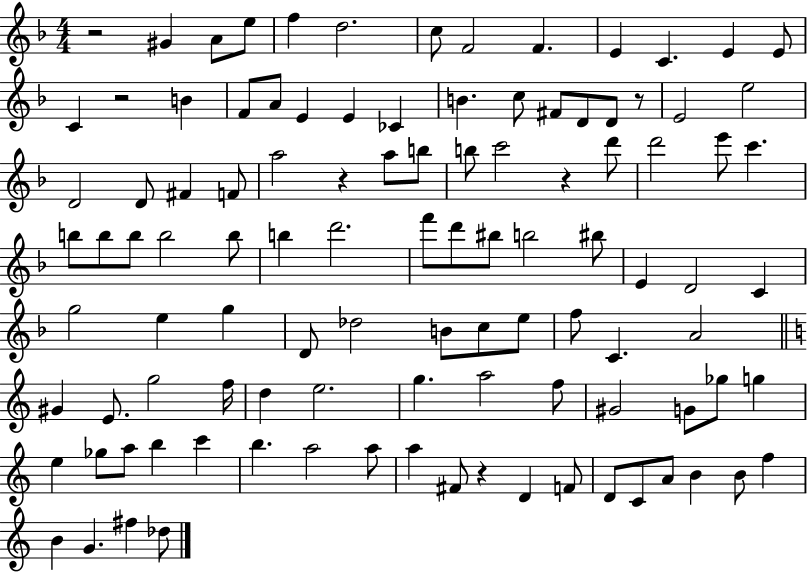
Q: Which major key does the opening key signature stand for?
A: F major